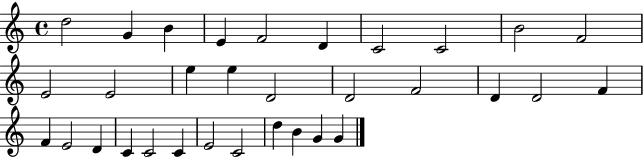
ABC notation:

X:1
T:
M:C
L:1/8
K:C
d4 G2 B2 | E2 F4 D2 | C4 C4 | B4 F4 |
E4 E4 | e2 e2 D4 | D4 F4 | D2 D4 F2 |
F2 E4 D2 | C2 C4 C2 | E4 C4 | d2 B2 G2 G2 |]